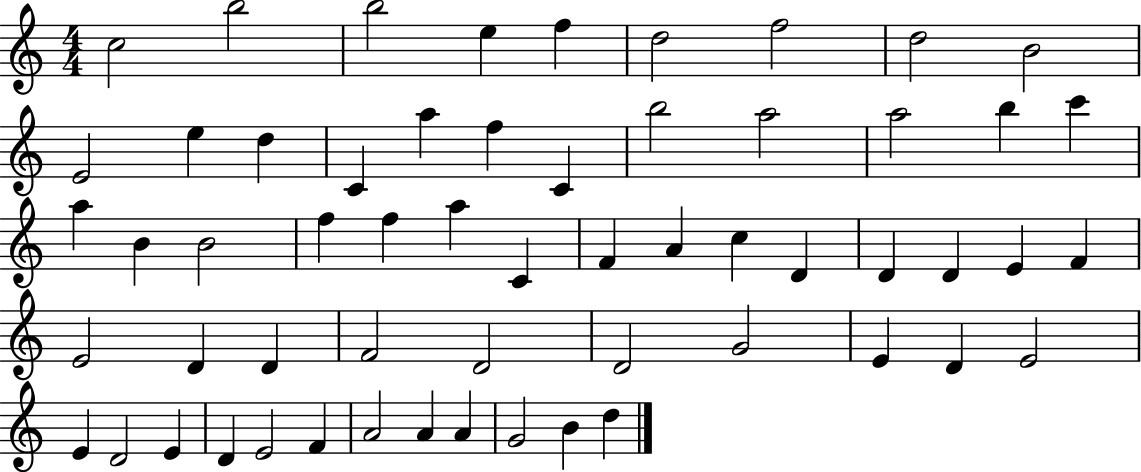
{
  \clef treble
  \numericTimeSignature
  \time 4/4
  \key c \major
  c''2 b''2 | b''2 e''4 f''4 | d''2 f''2 | d''2 b'2 | \break e'2 e''4 d''4 | c'4 a''4 f''4 c'4 | b''2 a''2 | a''2 b''4 c'''4 | \break a''4 b'4 b'2 | f''4 f''4 a''4 c'4 | f'4 a'4 c''4 d'4 | d'4 d'4 e'4 f'4 | \break e'2 d'4 d'4 | f'2 d'2 | d'2 g'2 | e'4 d'4 e'2 | \break e'4 d'2 e'4 | d'4 e'2 f'4 | a'2 a'4 a'4 | g'2 b'4 d''4 | \break \bar "|."
}